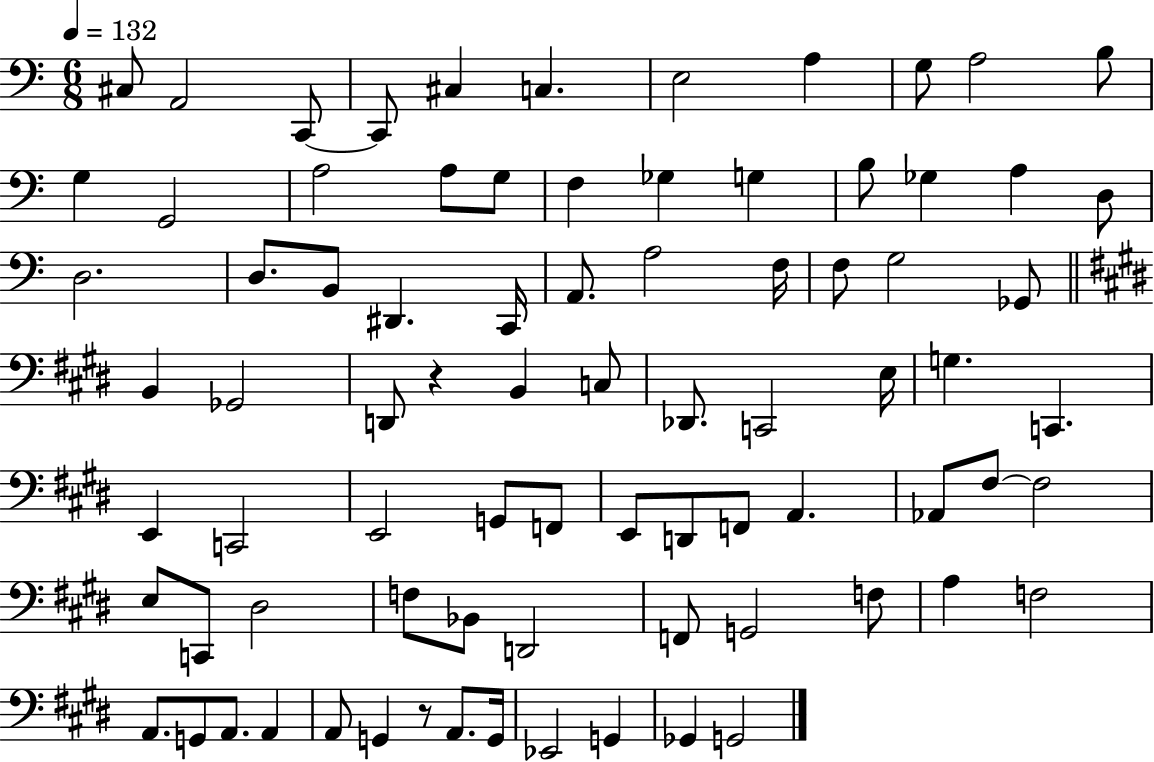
C#3/e A2/h C2/e C2/e C#3/q C3/q. E3/h A3/q G3/e A3/h B3/e G3/q G2/h A3/h A3/e G3/e F3/q Gb3/q G3/q B3/e Gb3/q A3/q D3/e D3/h. D3/e. B2/e D#2/q. C2/s A2/e. A3/h F3/s F3/e G3/h Gb2/e B2/q Gb2/h D2/e R/q B2/q C3/e Db2/e. C2/h E3/s G3/q. C2/q. E2/q C2/h E2/h G2/e F2/e E2/e D2/e F2/e A2/q. Ab2/e F#3/e F#3/h E3/e C2/e D#3/h F3/e Bb2/e D2/h F2/e G2/h F3/e A3/q F3/h A2/e. G2/e A2/e. A2/q A2/e G2/q R/e A2/e. G2/s Eb2/h G2/q Gb2/q G2/h